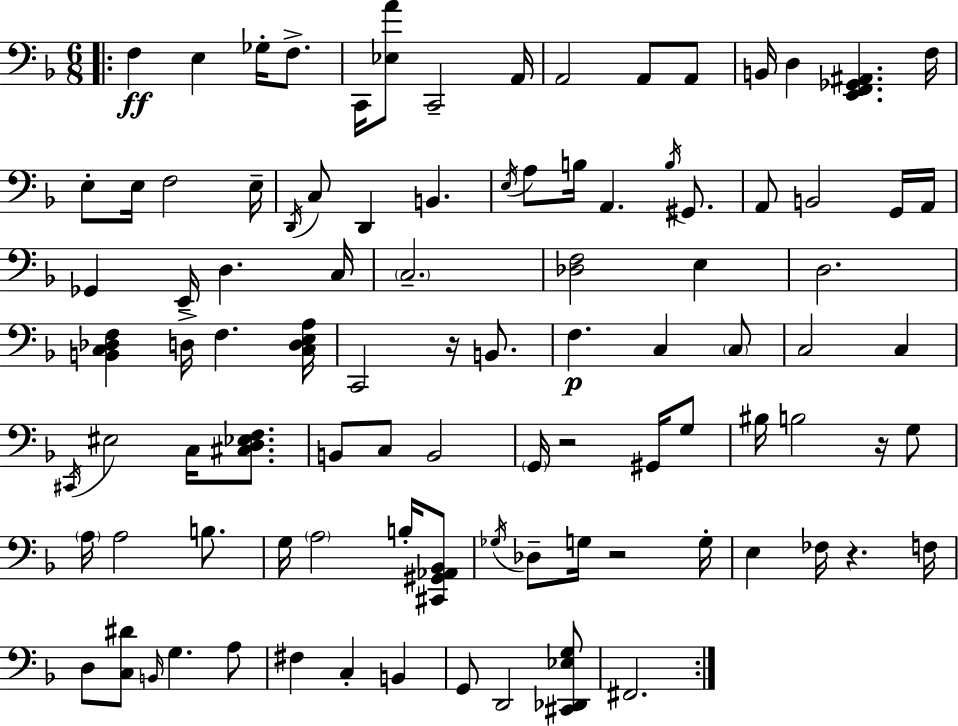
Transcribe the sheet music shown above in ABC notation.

X:1
T:
M:6/8
L:1/8
K:F clef=bass
|: !ff!F,2 E,2 ._G,/2 !accent!F,3/2 | C,,/2 [_E,A] !tenuto!C,,4 A,,/2 | A,,4 A,, A,, | =B,,/2 D,2 [E,,F,,_G,,^A,,]3 F,/2 |
.E, E,/2 F,4 !tenuto!E,/2 | {/D,,/2} C, D,,2 =B,,3 | {/E,/2} A, =B,/2 A,,3 {/=B,/2} ^G,,3/2 | A,, =B,,4 G,,/2 A,,/2 |
_G,,2 !tenuto!E,,/2 D,3 C,/2 | !tenuto!C,6 | [_D,F,]4 E,2 | D,6 |
[=B,,C,_D,F,]2 !accent!=D,/2 F,3 [C,=D,E,A,]/2 | C,,4 z/2 =B,,3/2 | !p!F,3 C,2 C, | C,4 C,2 |
{/^C,,/2} ^E,4 =C,/2 [^C,D,_E,F,]3/2 | =B,, C, =B,,4 | G,,/2 z4 ^G,,/2 =G, | ^B,/2 =B,4 z/2 G, |
A,/2 A,4 =B,3/2 | G,/2 A,4 .=B,/2 [^C,,^G,,_A,,_B,,] | {/_G,/2} !tenuto!_D, =G,/2 z4 .=G,/2 | E,2 _F,/2 z3 =F,/2 |
D, [C,^D] {=B,,/2} G,3 A, | ^F,2 .C,2 =B,,2 | G,, D,,4 [^C,,_D,,_E,G,] | ^F,,6 :|